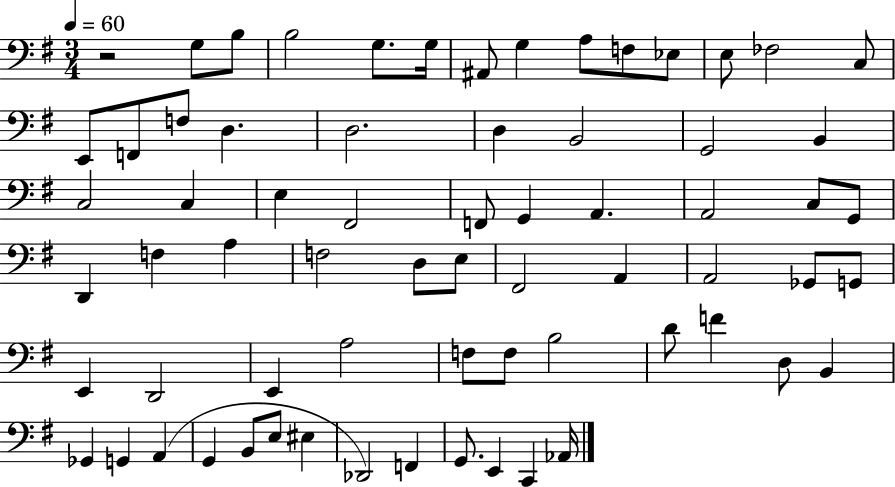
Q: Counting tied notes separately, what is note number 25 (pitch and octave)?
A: E3